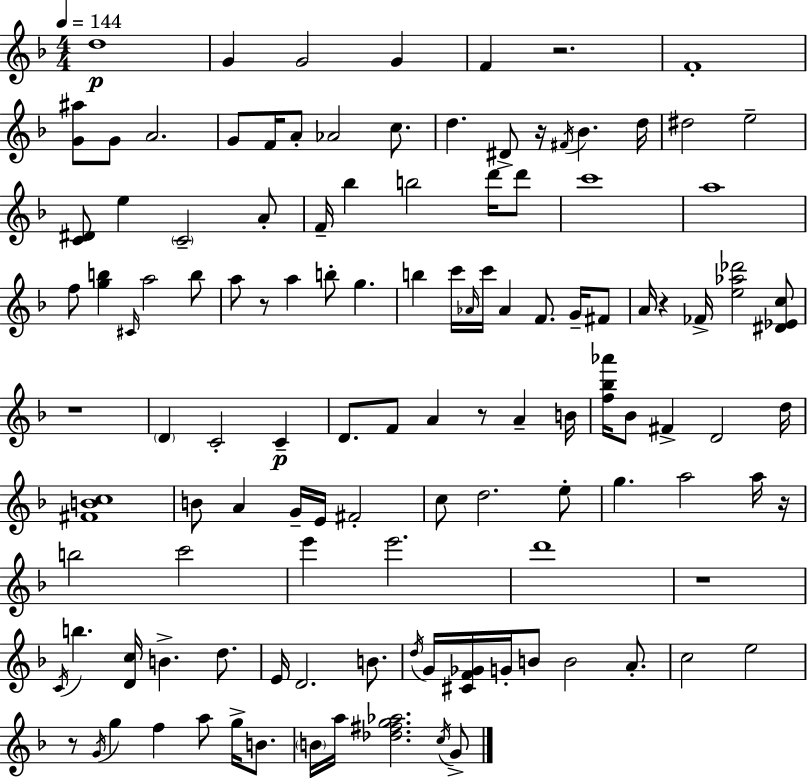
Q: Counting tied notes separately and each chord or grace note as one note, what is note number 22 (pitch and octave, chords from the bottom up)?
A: [C4,D#4]